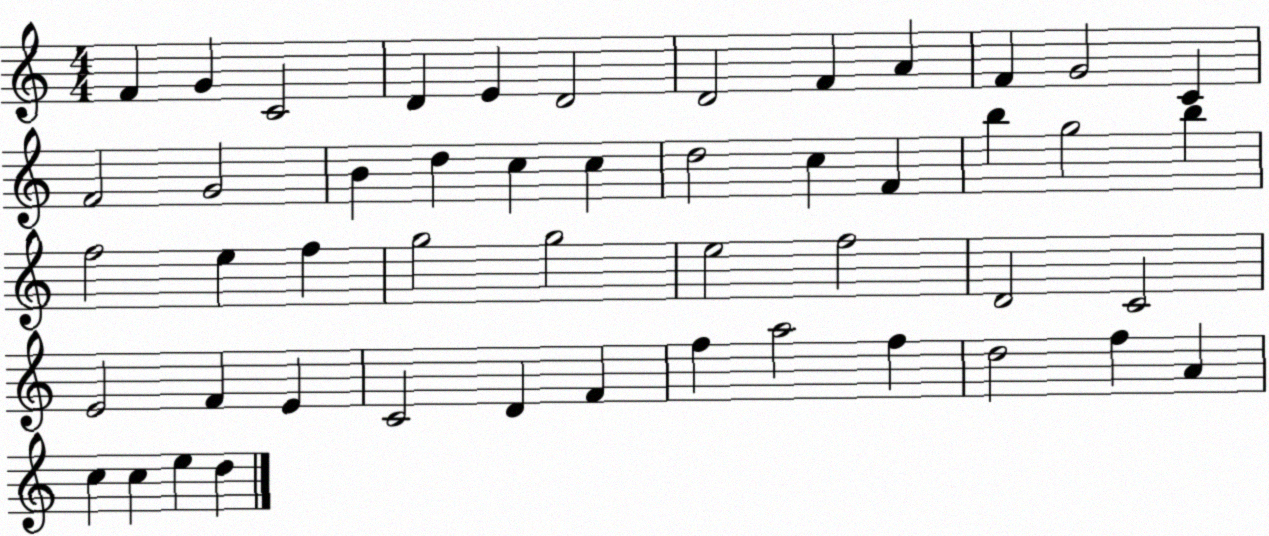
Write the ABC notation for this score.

X:1
T:
M:4/4
L:1/8
K:C
F2 G2 C4 | D2 E2 D4 | D4 F2 A2 | F2 G4 C2 |
F4 G4 | B2 d2 c2 c2 | d4 c2 F2 | b2 g4 b2 |
f4 e2 f2 | g4 g4 | e4 f4 | D4 C4 |
E4 F2 E2 | C4 D2 F2 | f2 a4 f2 | d4 f2 A2 |
c2 c2 e2 d2 |]